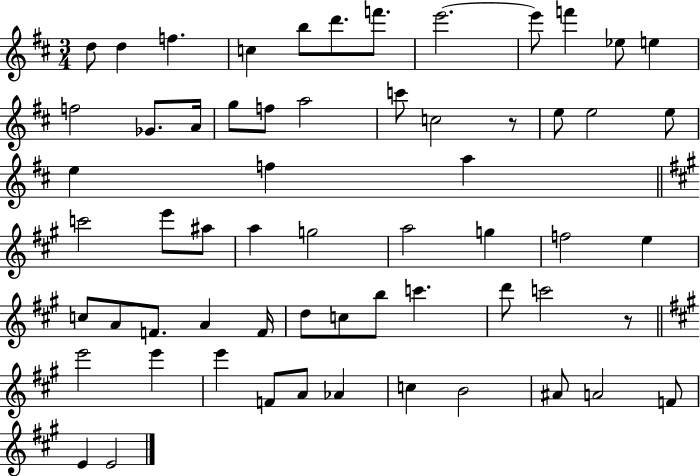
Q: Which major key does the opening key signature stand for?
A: D major